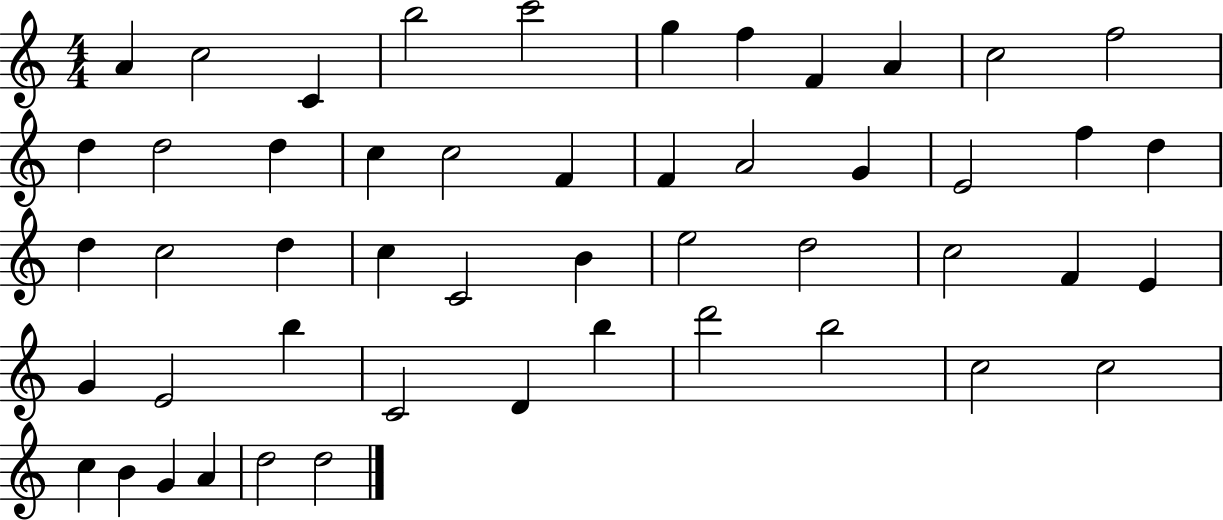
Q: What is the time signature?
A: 4/4